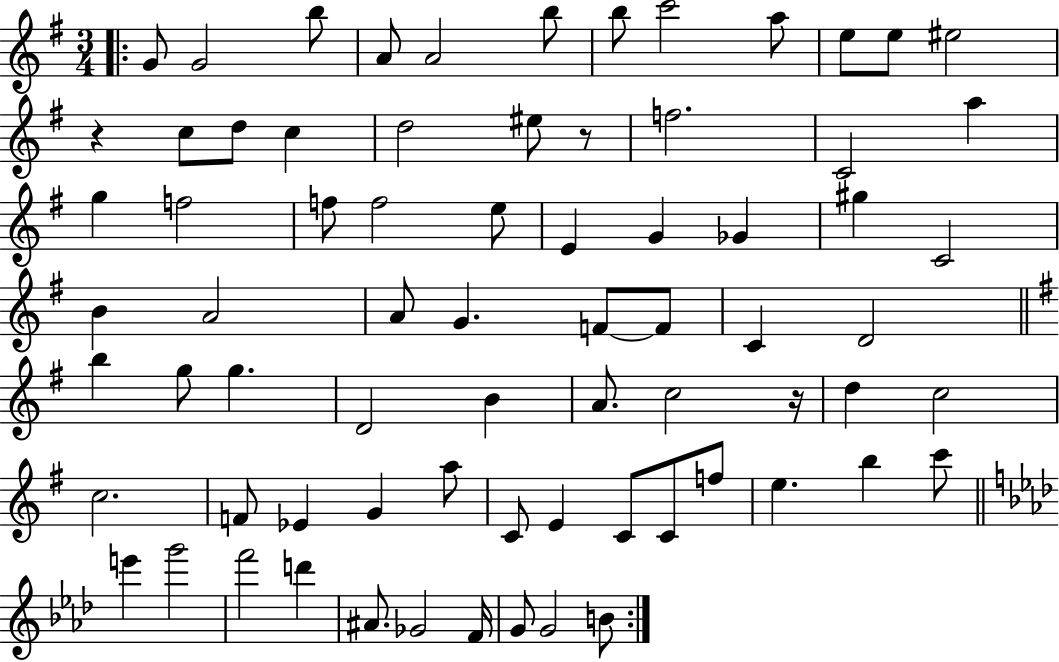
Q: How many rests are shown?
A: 3